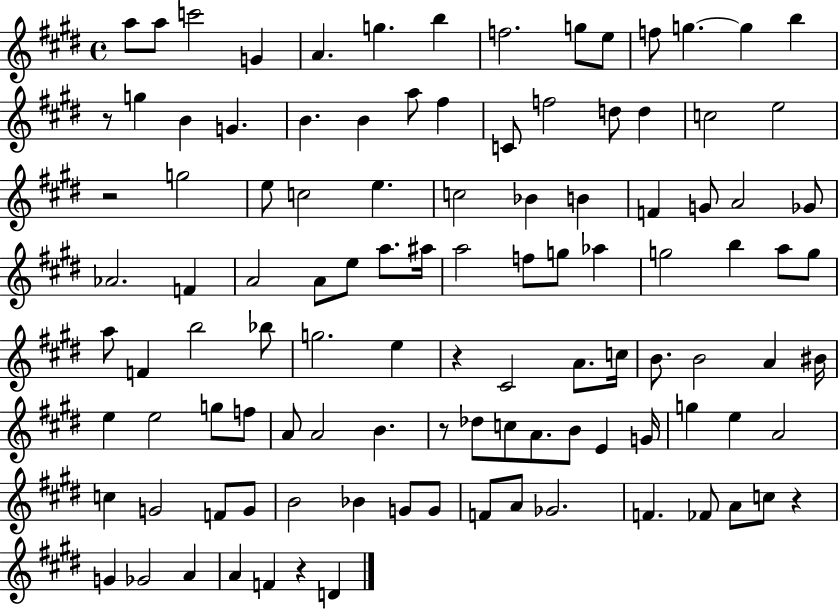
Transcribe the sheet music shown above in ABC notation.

X:1
T:
M:C
L:1/8
K:E
a a =c'4 =G2 | A3 =g3 b2 | =f6 =g e | =f =g3- =g2 b2 |
z =g2 B2 =G3 | B3 B2 a f2 | =C =f4 =d =d2 | =c4 e4 |
z4 =g4 | e =c4 e3 | =c4 _B2 =B2 | =F2 =G A4 _G |
_A6 =F2 | A4 A e a3/2 ^a/2 | a4 =f =g _a2 | =g4 b2 a =g |
a =F2 b4 _b | =g6 e2 | z2 C4 A3/2 =c/2 | B3/2 B4 A2 ^B/2 |
e2 e4 =g =f | A A4 B3 | z _d =c A3/2 B E2 =G/2 | =g2 e2 A4 |
=c2 =G4 =F =G | B4 _B2 =G =G | =F A _G6 | =F3 _F A =c z2 |
=G2 _G4 A2 | A2 =F2 z2 =D2 |]